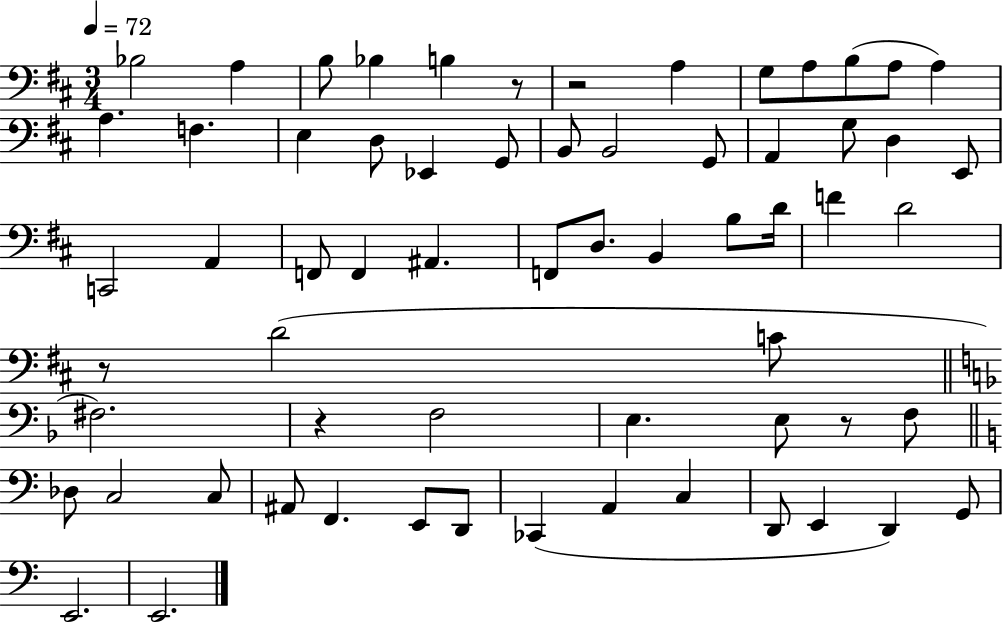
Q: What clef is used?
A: bass